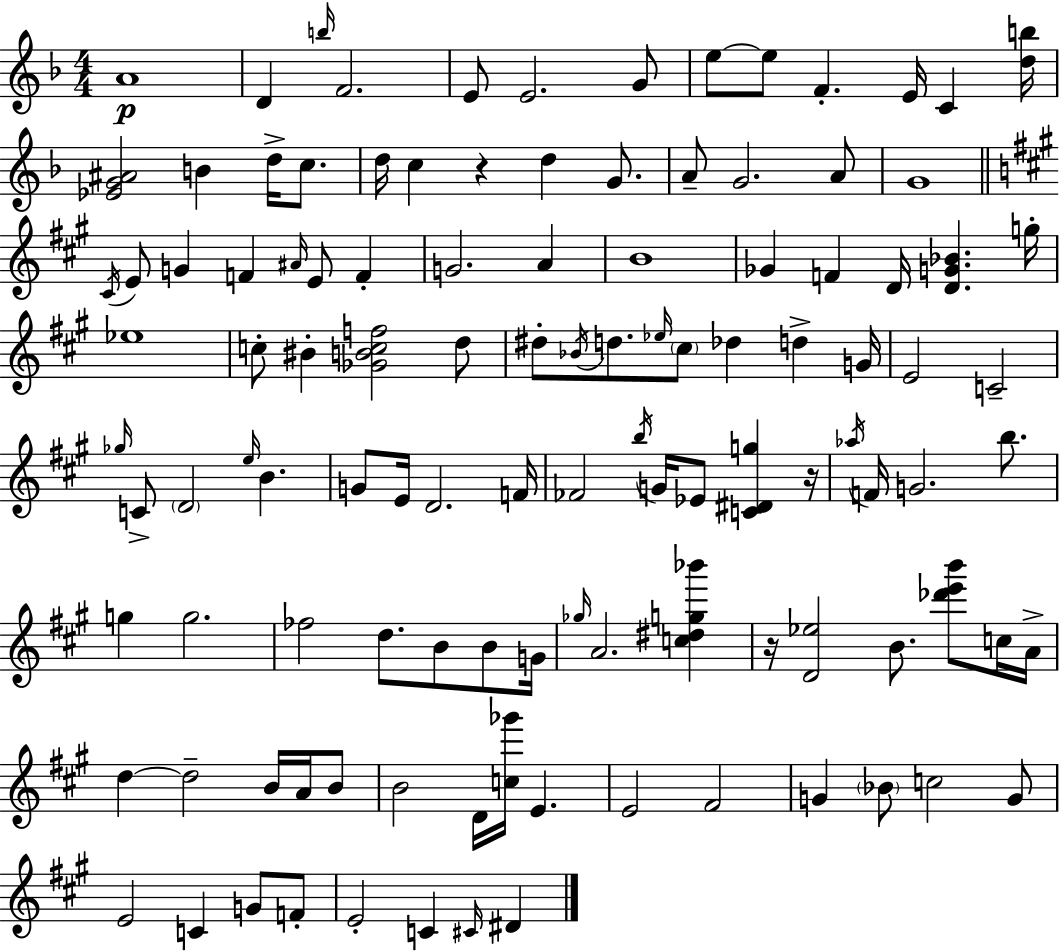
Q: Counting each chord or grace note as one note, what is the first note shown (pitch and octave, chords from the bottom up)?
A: A4